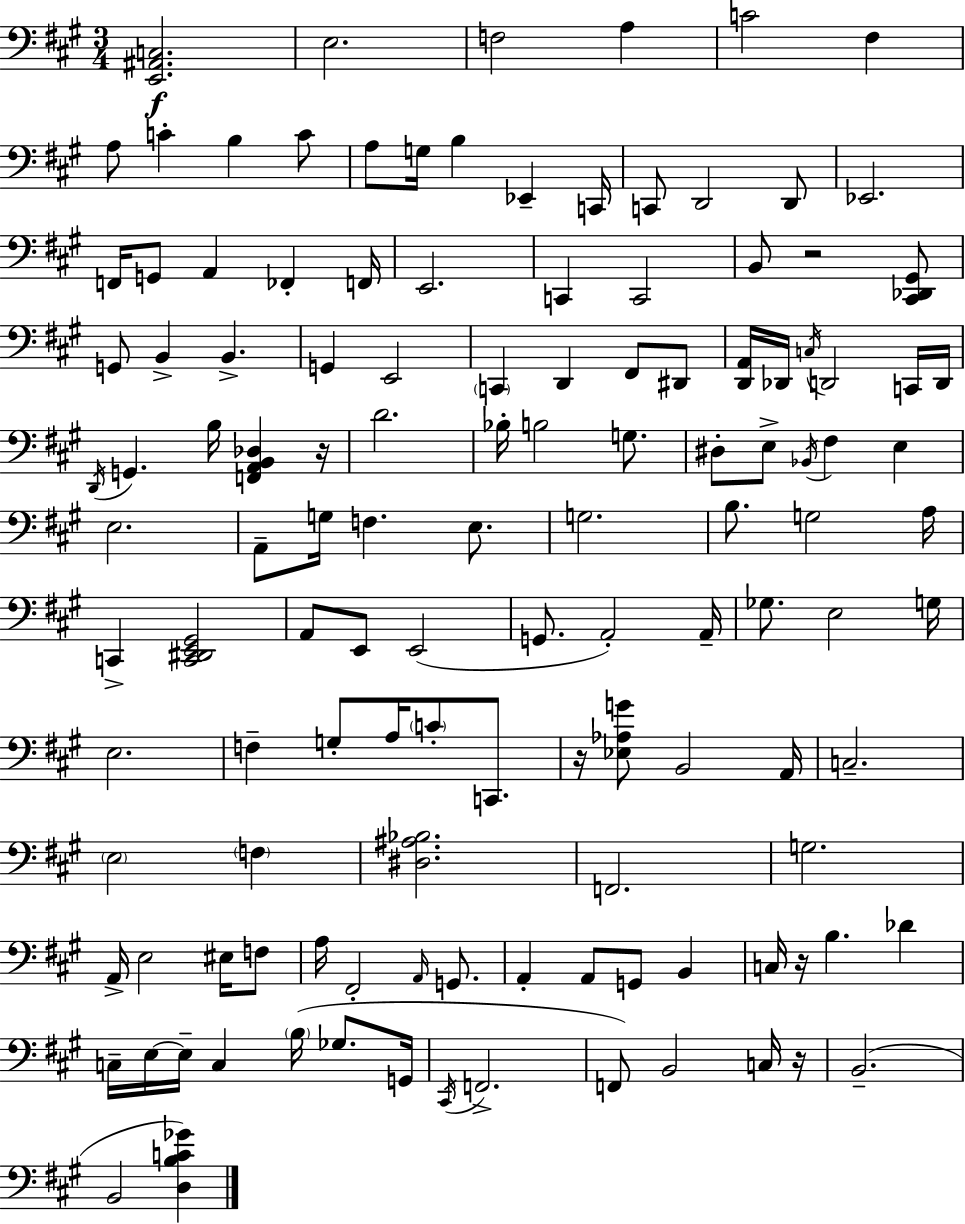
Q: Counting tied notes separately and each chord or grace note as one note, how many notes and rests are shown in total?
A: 127